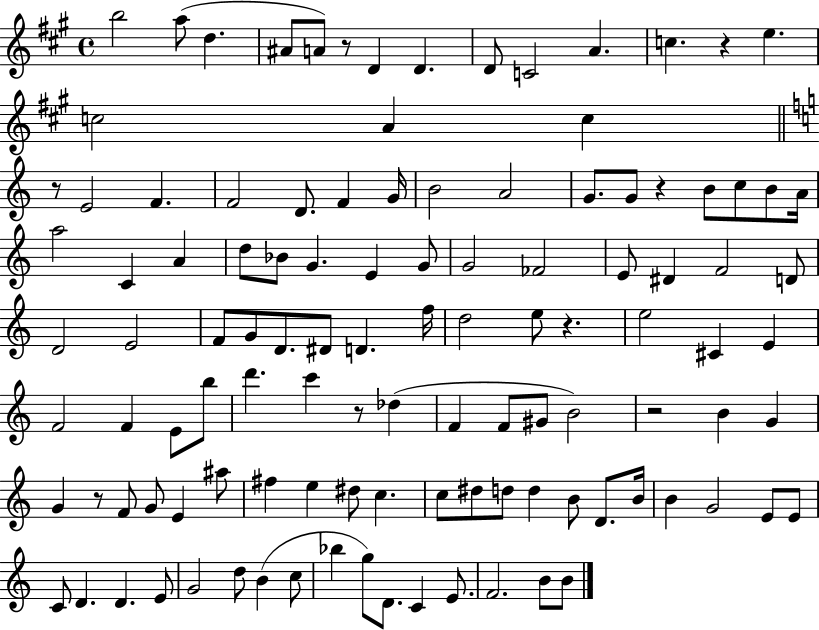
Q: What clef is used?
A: treble